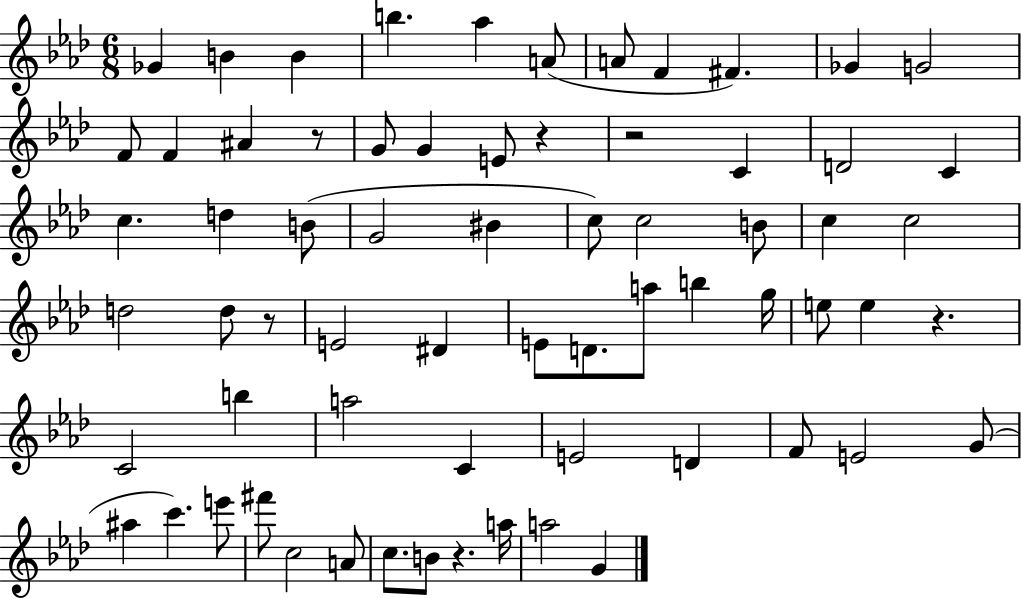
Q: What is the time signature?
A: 6/8